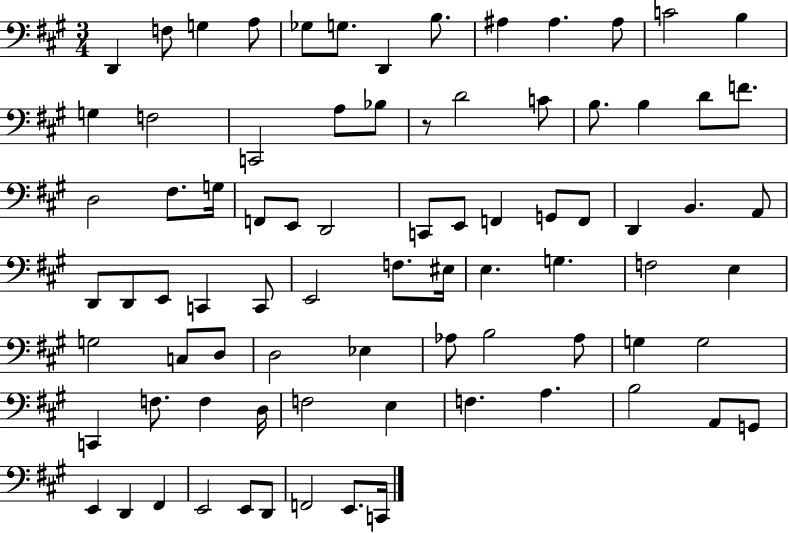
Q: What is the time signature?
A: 3/4